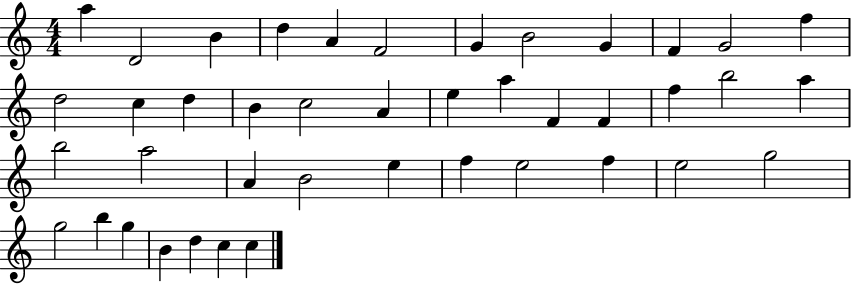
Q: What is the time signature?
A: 4/4